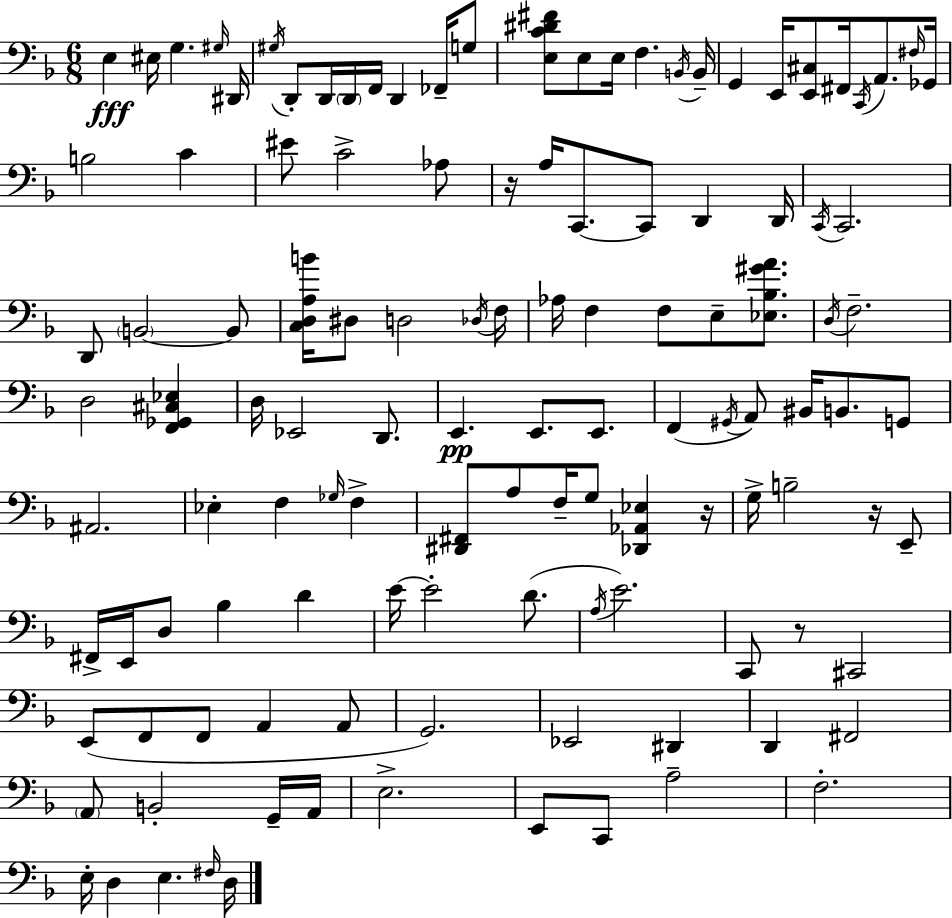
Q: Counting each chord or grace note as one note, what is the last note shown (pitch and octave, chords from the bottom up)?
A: D3